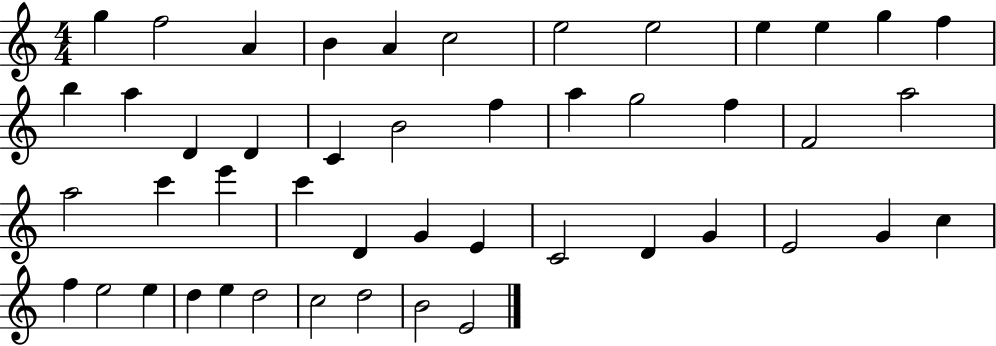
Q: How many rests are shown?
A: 0